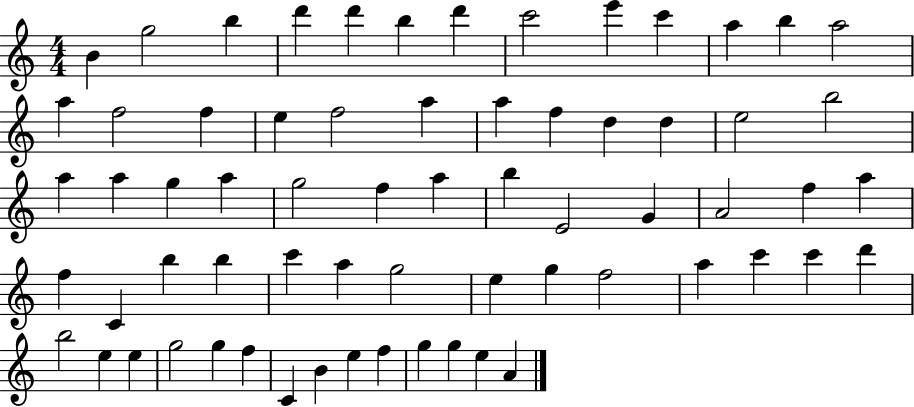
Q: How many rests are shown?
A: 0